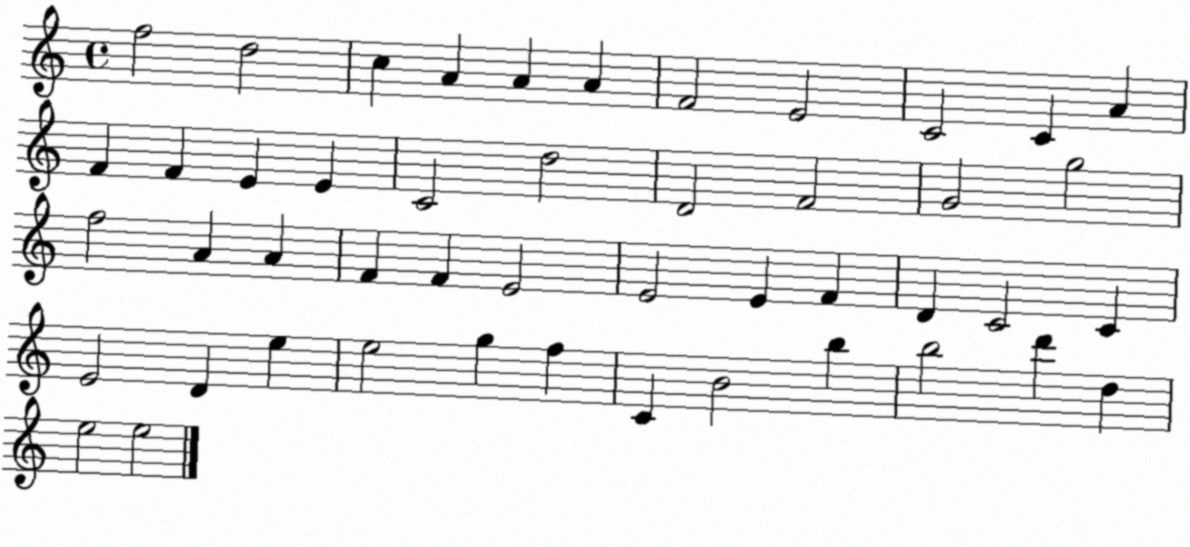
X:1
T:
M:C
L:1/8
K:C
f4 d4 | c2 A2 A2 A2 | F4 E4 | C4 C2 A2 |
F2 F2 E2 E2 | C4 d4 | D4 F4 | G4 g4 |
f4 A2 A2 | F2 F2 E4 | E4 E2 F2 | D2 C4 C2 |
E4 D2 e2 | e4 g2 f2 | C2 B4 b2 | b4 d'2 d2 |
e4 e4 |]